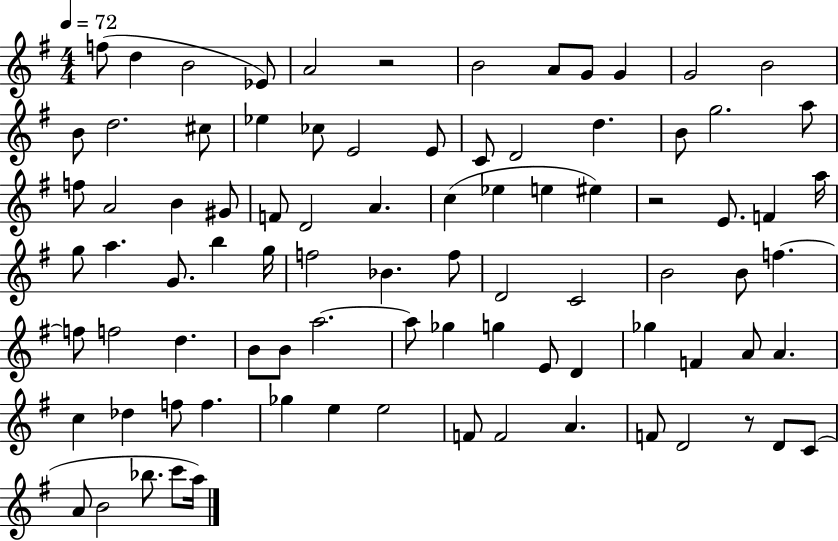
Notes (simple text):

F5/e D5/q B4/h Eb4/e A4/h R/h B4/h A4/e G4/e G4/q G4/h B4/h B4/e D5/h. C#5/e Eb5/q Cb5/e E4/h E4/e C4/e D4/h D5/q. B4/e G5/h. A5/e F5/e A4/h B4/q G#4/e F4/e D4/h A4/q. C5/q Eb5/q E5/q E#5/q R/h E4/e. F4/q A5/s G5/e A5/q. G4/e. B5/q G5/s F5/h Bb4/q. F5/e D4/h C4/h B4/h B4/e F5/q. F5/e F5/h D5/q. B4/e B4/e A5/h. A5/e Gb5/q G5/q E4/e D4/q Gb5/q F4/q A4/e A4/q. C5/q Db5/q F5/e F5/q. Gb5/q E5/q E5/h F4/e F4/h A4/q. F4/e D4/h R/e D4/e C4/e A4/e B4/h Bb5/e. C6/e A5/s